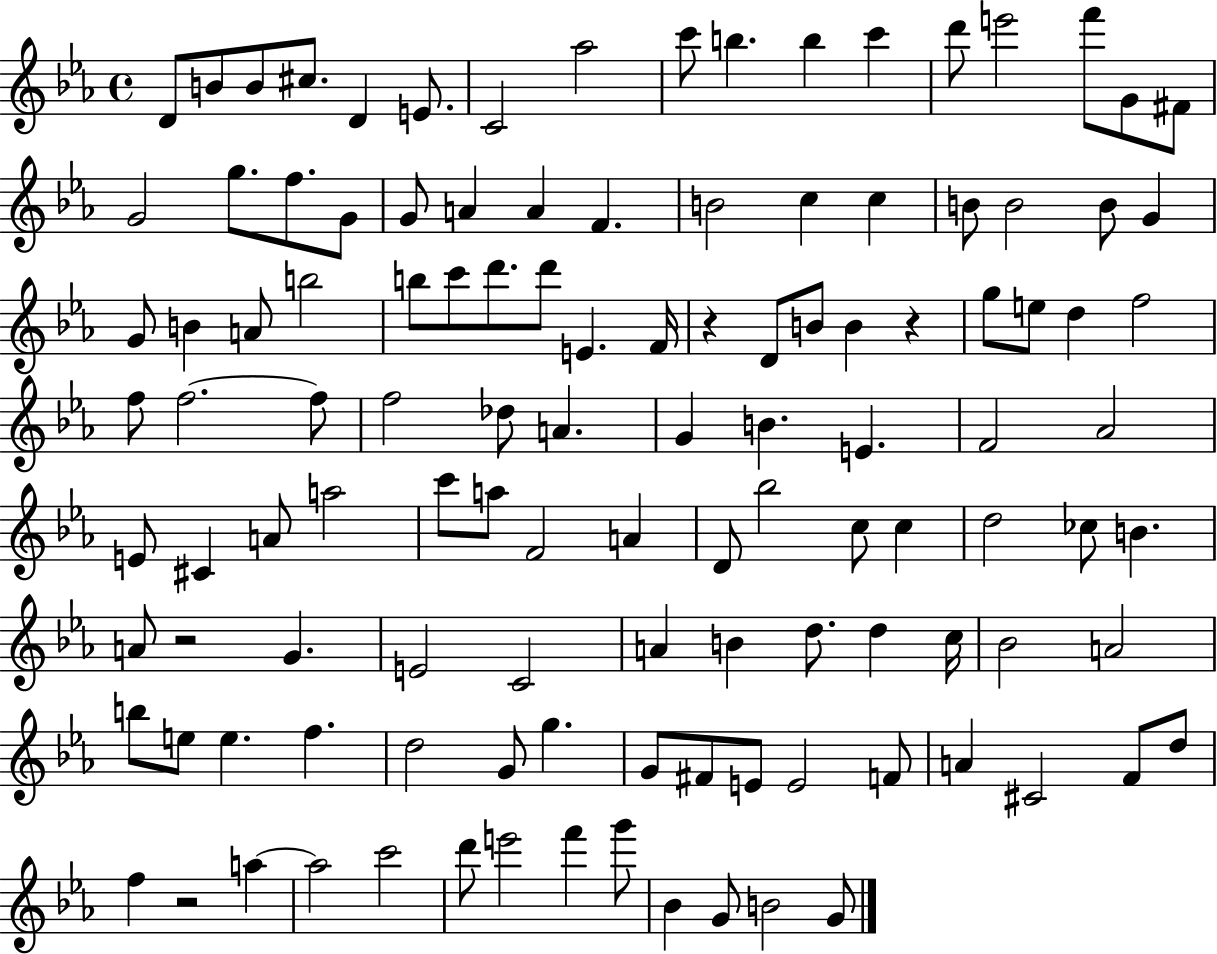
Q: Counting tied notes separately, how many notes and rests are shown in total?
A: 118